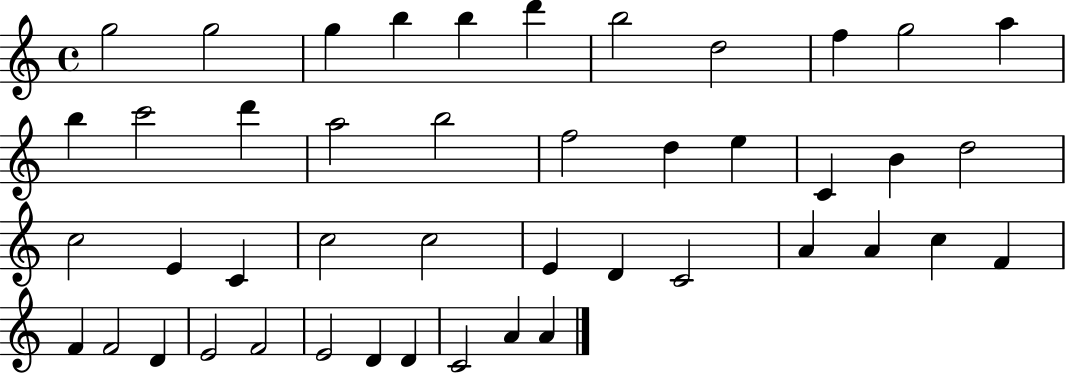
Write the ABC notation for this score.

X:1
T:
M:C
L:1/8
K:C
g4 g4 | g2 b2 b2 d'2 | b4 d4 | f2 g4 a2 |
b2 c'4 d'2 | a4 b4 | f4 d2 e2 | C2 B2 d4 |
c4 E2 C2 | c4 c4 | E2 D2 C4 | A2 A2 c2 F2 |
F2 F4 D2 | E4 F4 | E4 D2 D2 | C4 A2 A2 |]